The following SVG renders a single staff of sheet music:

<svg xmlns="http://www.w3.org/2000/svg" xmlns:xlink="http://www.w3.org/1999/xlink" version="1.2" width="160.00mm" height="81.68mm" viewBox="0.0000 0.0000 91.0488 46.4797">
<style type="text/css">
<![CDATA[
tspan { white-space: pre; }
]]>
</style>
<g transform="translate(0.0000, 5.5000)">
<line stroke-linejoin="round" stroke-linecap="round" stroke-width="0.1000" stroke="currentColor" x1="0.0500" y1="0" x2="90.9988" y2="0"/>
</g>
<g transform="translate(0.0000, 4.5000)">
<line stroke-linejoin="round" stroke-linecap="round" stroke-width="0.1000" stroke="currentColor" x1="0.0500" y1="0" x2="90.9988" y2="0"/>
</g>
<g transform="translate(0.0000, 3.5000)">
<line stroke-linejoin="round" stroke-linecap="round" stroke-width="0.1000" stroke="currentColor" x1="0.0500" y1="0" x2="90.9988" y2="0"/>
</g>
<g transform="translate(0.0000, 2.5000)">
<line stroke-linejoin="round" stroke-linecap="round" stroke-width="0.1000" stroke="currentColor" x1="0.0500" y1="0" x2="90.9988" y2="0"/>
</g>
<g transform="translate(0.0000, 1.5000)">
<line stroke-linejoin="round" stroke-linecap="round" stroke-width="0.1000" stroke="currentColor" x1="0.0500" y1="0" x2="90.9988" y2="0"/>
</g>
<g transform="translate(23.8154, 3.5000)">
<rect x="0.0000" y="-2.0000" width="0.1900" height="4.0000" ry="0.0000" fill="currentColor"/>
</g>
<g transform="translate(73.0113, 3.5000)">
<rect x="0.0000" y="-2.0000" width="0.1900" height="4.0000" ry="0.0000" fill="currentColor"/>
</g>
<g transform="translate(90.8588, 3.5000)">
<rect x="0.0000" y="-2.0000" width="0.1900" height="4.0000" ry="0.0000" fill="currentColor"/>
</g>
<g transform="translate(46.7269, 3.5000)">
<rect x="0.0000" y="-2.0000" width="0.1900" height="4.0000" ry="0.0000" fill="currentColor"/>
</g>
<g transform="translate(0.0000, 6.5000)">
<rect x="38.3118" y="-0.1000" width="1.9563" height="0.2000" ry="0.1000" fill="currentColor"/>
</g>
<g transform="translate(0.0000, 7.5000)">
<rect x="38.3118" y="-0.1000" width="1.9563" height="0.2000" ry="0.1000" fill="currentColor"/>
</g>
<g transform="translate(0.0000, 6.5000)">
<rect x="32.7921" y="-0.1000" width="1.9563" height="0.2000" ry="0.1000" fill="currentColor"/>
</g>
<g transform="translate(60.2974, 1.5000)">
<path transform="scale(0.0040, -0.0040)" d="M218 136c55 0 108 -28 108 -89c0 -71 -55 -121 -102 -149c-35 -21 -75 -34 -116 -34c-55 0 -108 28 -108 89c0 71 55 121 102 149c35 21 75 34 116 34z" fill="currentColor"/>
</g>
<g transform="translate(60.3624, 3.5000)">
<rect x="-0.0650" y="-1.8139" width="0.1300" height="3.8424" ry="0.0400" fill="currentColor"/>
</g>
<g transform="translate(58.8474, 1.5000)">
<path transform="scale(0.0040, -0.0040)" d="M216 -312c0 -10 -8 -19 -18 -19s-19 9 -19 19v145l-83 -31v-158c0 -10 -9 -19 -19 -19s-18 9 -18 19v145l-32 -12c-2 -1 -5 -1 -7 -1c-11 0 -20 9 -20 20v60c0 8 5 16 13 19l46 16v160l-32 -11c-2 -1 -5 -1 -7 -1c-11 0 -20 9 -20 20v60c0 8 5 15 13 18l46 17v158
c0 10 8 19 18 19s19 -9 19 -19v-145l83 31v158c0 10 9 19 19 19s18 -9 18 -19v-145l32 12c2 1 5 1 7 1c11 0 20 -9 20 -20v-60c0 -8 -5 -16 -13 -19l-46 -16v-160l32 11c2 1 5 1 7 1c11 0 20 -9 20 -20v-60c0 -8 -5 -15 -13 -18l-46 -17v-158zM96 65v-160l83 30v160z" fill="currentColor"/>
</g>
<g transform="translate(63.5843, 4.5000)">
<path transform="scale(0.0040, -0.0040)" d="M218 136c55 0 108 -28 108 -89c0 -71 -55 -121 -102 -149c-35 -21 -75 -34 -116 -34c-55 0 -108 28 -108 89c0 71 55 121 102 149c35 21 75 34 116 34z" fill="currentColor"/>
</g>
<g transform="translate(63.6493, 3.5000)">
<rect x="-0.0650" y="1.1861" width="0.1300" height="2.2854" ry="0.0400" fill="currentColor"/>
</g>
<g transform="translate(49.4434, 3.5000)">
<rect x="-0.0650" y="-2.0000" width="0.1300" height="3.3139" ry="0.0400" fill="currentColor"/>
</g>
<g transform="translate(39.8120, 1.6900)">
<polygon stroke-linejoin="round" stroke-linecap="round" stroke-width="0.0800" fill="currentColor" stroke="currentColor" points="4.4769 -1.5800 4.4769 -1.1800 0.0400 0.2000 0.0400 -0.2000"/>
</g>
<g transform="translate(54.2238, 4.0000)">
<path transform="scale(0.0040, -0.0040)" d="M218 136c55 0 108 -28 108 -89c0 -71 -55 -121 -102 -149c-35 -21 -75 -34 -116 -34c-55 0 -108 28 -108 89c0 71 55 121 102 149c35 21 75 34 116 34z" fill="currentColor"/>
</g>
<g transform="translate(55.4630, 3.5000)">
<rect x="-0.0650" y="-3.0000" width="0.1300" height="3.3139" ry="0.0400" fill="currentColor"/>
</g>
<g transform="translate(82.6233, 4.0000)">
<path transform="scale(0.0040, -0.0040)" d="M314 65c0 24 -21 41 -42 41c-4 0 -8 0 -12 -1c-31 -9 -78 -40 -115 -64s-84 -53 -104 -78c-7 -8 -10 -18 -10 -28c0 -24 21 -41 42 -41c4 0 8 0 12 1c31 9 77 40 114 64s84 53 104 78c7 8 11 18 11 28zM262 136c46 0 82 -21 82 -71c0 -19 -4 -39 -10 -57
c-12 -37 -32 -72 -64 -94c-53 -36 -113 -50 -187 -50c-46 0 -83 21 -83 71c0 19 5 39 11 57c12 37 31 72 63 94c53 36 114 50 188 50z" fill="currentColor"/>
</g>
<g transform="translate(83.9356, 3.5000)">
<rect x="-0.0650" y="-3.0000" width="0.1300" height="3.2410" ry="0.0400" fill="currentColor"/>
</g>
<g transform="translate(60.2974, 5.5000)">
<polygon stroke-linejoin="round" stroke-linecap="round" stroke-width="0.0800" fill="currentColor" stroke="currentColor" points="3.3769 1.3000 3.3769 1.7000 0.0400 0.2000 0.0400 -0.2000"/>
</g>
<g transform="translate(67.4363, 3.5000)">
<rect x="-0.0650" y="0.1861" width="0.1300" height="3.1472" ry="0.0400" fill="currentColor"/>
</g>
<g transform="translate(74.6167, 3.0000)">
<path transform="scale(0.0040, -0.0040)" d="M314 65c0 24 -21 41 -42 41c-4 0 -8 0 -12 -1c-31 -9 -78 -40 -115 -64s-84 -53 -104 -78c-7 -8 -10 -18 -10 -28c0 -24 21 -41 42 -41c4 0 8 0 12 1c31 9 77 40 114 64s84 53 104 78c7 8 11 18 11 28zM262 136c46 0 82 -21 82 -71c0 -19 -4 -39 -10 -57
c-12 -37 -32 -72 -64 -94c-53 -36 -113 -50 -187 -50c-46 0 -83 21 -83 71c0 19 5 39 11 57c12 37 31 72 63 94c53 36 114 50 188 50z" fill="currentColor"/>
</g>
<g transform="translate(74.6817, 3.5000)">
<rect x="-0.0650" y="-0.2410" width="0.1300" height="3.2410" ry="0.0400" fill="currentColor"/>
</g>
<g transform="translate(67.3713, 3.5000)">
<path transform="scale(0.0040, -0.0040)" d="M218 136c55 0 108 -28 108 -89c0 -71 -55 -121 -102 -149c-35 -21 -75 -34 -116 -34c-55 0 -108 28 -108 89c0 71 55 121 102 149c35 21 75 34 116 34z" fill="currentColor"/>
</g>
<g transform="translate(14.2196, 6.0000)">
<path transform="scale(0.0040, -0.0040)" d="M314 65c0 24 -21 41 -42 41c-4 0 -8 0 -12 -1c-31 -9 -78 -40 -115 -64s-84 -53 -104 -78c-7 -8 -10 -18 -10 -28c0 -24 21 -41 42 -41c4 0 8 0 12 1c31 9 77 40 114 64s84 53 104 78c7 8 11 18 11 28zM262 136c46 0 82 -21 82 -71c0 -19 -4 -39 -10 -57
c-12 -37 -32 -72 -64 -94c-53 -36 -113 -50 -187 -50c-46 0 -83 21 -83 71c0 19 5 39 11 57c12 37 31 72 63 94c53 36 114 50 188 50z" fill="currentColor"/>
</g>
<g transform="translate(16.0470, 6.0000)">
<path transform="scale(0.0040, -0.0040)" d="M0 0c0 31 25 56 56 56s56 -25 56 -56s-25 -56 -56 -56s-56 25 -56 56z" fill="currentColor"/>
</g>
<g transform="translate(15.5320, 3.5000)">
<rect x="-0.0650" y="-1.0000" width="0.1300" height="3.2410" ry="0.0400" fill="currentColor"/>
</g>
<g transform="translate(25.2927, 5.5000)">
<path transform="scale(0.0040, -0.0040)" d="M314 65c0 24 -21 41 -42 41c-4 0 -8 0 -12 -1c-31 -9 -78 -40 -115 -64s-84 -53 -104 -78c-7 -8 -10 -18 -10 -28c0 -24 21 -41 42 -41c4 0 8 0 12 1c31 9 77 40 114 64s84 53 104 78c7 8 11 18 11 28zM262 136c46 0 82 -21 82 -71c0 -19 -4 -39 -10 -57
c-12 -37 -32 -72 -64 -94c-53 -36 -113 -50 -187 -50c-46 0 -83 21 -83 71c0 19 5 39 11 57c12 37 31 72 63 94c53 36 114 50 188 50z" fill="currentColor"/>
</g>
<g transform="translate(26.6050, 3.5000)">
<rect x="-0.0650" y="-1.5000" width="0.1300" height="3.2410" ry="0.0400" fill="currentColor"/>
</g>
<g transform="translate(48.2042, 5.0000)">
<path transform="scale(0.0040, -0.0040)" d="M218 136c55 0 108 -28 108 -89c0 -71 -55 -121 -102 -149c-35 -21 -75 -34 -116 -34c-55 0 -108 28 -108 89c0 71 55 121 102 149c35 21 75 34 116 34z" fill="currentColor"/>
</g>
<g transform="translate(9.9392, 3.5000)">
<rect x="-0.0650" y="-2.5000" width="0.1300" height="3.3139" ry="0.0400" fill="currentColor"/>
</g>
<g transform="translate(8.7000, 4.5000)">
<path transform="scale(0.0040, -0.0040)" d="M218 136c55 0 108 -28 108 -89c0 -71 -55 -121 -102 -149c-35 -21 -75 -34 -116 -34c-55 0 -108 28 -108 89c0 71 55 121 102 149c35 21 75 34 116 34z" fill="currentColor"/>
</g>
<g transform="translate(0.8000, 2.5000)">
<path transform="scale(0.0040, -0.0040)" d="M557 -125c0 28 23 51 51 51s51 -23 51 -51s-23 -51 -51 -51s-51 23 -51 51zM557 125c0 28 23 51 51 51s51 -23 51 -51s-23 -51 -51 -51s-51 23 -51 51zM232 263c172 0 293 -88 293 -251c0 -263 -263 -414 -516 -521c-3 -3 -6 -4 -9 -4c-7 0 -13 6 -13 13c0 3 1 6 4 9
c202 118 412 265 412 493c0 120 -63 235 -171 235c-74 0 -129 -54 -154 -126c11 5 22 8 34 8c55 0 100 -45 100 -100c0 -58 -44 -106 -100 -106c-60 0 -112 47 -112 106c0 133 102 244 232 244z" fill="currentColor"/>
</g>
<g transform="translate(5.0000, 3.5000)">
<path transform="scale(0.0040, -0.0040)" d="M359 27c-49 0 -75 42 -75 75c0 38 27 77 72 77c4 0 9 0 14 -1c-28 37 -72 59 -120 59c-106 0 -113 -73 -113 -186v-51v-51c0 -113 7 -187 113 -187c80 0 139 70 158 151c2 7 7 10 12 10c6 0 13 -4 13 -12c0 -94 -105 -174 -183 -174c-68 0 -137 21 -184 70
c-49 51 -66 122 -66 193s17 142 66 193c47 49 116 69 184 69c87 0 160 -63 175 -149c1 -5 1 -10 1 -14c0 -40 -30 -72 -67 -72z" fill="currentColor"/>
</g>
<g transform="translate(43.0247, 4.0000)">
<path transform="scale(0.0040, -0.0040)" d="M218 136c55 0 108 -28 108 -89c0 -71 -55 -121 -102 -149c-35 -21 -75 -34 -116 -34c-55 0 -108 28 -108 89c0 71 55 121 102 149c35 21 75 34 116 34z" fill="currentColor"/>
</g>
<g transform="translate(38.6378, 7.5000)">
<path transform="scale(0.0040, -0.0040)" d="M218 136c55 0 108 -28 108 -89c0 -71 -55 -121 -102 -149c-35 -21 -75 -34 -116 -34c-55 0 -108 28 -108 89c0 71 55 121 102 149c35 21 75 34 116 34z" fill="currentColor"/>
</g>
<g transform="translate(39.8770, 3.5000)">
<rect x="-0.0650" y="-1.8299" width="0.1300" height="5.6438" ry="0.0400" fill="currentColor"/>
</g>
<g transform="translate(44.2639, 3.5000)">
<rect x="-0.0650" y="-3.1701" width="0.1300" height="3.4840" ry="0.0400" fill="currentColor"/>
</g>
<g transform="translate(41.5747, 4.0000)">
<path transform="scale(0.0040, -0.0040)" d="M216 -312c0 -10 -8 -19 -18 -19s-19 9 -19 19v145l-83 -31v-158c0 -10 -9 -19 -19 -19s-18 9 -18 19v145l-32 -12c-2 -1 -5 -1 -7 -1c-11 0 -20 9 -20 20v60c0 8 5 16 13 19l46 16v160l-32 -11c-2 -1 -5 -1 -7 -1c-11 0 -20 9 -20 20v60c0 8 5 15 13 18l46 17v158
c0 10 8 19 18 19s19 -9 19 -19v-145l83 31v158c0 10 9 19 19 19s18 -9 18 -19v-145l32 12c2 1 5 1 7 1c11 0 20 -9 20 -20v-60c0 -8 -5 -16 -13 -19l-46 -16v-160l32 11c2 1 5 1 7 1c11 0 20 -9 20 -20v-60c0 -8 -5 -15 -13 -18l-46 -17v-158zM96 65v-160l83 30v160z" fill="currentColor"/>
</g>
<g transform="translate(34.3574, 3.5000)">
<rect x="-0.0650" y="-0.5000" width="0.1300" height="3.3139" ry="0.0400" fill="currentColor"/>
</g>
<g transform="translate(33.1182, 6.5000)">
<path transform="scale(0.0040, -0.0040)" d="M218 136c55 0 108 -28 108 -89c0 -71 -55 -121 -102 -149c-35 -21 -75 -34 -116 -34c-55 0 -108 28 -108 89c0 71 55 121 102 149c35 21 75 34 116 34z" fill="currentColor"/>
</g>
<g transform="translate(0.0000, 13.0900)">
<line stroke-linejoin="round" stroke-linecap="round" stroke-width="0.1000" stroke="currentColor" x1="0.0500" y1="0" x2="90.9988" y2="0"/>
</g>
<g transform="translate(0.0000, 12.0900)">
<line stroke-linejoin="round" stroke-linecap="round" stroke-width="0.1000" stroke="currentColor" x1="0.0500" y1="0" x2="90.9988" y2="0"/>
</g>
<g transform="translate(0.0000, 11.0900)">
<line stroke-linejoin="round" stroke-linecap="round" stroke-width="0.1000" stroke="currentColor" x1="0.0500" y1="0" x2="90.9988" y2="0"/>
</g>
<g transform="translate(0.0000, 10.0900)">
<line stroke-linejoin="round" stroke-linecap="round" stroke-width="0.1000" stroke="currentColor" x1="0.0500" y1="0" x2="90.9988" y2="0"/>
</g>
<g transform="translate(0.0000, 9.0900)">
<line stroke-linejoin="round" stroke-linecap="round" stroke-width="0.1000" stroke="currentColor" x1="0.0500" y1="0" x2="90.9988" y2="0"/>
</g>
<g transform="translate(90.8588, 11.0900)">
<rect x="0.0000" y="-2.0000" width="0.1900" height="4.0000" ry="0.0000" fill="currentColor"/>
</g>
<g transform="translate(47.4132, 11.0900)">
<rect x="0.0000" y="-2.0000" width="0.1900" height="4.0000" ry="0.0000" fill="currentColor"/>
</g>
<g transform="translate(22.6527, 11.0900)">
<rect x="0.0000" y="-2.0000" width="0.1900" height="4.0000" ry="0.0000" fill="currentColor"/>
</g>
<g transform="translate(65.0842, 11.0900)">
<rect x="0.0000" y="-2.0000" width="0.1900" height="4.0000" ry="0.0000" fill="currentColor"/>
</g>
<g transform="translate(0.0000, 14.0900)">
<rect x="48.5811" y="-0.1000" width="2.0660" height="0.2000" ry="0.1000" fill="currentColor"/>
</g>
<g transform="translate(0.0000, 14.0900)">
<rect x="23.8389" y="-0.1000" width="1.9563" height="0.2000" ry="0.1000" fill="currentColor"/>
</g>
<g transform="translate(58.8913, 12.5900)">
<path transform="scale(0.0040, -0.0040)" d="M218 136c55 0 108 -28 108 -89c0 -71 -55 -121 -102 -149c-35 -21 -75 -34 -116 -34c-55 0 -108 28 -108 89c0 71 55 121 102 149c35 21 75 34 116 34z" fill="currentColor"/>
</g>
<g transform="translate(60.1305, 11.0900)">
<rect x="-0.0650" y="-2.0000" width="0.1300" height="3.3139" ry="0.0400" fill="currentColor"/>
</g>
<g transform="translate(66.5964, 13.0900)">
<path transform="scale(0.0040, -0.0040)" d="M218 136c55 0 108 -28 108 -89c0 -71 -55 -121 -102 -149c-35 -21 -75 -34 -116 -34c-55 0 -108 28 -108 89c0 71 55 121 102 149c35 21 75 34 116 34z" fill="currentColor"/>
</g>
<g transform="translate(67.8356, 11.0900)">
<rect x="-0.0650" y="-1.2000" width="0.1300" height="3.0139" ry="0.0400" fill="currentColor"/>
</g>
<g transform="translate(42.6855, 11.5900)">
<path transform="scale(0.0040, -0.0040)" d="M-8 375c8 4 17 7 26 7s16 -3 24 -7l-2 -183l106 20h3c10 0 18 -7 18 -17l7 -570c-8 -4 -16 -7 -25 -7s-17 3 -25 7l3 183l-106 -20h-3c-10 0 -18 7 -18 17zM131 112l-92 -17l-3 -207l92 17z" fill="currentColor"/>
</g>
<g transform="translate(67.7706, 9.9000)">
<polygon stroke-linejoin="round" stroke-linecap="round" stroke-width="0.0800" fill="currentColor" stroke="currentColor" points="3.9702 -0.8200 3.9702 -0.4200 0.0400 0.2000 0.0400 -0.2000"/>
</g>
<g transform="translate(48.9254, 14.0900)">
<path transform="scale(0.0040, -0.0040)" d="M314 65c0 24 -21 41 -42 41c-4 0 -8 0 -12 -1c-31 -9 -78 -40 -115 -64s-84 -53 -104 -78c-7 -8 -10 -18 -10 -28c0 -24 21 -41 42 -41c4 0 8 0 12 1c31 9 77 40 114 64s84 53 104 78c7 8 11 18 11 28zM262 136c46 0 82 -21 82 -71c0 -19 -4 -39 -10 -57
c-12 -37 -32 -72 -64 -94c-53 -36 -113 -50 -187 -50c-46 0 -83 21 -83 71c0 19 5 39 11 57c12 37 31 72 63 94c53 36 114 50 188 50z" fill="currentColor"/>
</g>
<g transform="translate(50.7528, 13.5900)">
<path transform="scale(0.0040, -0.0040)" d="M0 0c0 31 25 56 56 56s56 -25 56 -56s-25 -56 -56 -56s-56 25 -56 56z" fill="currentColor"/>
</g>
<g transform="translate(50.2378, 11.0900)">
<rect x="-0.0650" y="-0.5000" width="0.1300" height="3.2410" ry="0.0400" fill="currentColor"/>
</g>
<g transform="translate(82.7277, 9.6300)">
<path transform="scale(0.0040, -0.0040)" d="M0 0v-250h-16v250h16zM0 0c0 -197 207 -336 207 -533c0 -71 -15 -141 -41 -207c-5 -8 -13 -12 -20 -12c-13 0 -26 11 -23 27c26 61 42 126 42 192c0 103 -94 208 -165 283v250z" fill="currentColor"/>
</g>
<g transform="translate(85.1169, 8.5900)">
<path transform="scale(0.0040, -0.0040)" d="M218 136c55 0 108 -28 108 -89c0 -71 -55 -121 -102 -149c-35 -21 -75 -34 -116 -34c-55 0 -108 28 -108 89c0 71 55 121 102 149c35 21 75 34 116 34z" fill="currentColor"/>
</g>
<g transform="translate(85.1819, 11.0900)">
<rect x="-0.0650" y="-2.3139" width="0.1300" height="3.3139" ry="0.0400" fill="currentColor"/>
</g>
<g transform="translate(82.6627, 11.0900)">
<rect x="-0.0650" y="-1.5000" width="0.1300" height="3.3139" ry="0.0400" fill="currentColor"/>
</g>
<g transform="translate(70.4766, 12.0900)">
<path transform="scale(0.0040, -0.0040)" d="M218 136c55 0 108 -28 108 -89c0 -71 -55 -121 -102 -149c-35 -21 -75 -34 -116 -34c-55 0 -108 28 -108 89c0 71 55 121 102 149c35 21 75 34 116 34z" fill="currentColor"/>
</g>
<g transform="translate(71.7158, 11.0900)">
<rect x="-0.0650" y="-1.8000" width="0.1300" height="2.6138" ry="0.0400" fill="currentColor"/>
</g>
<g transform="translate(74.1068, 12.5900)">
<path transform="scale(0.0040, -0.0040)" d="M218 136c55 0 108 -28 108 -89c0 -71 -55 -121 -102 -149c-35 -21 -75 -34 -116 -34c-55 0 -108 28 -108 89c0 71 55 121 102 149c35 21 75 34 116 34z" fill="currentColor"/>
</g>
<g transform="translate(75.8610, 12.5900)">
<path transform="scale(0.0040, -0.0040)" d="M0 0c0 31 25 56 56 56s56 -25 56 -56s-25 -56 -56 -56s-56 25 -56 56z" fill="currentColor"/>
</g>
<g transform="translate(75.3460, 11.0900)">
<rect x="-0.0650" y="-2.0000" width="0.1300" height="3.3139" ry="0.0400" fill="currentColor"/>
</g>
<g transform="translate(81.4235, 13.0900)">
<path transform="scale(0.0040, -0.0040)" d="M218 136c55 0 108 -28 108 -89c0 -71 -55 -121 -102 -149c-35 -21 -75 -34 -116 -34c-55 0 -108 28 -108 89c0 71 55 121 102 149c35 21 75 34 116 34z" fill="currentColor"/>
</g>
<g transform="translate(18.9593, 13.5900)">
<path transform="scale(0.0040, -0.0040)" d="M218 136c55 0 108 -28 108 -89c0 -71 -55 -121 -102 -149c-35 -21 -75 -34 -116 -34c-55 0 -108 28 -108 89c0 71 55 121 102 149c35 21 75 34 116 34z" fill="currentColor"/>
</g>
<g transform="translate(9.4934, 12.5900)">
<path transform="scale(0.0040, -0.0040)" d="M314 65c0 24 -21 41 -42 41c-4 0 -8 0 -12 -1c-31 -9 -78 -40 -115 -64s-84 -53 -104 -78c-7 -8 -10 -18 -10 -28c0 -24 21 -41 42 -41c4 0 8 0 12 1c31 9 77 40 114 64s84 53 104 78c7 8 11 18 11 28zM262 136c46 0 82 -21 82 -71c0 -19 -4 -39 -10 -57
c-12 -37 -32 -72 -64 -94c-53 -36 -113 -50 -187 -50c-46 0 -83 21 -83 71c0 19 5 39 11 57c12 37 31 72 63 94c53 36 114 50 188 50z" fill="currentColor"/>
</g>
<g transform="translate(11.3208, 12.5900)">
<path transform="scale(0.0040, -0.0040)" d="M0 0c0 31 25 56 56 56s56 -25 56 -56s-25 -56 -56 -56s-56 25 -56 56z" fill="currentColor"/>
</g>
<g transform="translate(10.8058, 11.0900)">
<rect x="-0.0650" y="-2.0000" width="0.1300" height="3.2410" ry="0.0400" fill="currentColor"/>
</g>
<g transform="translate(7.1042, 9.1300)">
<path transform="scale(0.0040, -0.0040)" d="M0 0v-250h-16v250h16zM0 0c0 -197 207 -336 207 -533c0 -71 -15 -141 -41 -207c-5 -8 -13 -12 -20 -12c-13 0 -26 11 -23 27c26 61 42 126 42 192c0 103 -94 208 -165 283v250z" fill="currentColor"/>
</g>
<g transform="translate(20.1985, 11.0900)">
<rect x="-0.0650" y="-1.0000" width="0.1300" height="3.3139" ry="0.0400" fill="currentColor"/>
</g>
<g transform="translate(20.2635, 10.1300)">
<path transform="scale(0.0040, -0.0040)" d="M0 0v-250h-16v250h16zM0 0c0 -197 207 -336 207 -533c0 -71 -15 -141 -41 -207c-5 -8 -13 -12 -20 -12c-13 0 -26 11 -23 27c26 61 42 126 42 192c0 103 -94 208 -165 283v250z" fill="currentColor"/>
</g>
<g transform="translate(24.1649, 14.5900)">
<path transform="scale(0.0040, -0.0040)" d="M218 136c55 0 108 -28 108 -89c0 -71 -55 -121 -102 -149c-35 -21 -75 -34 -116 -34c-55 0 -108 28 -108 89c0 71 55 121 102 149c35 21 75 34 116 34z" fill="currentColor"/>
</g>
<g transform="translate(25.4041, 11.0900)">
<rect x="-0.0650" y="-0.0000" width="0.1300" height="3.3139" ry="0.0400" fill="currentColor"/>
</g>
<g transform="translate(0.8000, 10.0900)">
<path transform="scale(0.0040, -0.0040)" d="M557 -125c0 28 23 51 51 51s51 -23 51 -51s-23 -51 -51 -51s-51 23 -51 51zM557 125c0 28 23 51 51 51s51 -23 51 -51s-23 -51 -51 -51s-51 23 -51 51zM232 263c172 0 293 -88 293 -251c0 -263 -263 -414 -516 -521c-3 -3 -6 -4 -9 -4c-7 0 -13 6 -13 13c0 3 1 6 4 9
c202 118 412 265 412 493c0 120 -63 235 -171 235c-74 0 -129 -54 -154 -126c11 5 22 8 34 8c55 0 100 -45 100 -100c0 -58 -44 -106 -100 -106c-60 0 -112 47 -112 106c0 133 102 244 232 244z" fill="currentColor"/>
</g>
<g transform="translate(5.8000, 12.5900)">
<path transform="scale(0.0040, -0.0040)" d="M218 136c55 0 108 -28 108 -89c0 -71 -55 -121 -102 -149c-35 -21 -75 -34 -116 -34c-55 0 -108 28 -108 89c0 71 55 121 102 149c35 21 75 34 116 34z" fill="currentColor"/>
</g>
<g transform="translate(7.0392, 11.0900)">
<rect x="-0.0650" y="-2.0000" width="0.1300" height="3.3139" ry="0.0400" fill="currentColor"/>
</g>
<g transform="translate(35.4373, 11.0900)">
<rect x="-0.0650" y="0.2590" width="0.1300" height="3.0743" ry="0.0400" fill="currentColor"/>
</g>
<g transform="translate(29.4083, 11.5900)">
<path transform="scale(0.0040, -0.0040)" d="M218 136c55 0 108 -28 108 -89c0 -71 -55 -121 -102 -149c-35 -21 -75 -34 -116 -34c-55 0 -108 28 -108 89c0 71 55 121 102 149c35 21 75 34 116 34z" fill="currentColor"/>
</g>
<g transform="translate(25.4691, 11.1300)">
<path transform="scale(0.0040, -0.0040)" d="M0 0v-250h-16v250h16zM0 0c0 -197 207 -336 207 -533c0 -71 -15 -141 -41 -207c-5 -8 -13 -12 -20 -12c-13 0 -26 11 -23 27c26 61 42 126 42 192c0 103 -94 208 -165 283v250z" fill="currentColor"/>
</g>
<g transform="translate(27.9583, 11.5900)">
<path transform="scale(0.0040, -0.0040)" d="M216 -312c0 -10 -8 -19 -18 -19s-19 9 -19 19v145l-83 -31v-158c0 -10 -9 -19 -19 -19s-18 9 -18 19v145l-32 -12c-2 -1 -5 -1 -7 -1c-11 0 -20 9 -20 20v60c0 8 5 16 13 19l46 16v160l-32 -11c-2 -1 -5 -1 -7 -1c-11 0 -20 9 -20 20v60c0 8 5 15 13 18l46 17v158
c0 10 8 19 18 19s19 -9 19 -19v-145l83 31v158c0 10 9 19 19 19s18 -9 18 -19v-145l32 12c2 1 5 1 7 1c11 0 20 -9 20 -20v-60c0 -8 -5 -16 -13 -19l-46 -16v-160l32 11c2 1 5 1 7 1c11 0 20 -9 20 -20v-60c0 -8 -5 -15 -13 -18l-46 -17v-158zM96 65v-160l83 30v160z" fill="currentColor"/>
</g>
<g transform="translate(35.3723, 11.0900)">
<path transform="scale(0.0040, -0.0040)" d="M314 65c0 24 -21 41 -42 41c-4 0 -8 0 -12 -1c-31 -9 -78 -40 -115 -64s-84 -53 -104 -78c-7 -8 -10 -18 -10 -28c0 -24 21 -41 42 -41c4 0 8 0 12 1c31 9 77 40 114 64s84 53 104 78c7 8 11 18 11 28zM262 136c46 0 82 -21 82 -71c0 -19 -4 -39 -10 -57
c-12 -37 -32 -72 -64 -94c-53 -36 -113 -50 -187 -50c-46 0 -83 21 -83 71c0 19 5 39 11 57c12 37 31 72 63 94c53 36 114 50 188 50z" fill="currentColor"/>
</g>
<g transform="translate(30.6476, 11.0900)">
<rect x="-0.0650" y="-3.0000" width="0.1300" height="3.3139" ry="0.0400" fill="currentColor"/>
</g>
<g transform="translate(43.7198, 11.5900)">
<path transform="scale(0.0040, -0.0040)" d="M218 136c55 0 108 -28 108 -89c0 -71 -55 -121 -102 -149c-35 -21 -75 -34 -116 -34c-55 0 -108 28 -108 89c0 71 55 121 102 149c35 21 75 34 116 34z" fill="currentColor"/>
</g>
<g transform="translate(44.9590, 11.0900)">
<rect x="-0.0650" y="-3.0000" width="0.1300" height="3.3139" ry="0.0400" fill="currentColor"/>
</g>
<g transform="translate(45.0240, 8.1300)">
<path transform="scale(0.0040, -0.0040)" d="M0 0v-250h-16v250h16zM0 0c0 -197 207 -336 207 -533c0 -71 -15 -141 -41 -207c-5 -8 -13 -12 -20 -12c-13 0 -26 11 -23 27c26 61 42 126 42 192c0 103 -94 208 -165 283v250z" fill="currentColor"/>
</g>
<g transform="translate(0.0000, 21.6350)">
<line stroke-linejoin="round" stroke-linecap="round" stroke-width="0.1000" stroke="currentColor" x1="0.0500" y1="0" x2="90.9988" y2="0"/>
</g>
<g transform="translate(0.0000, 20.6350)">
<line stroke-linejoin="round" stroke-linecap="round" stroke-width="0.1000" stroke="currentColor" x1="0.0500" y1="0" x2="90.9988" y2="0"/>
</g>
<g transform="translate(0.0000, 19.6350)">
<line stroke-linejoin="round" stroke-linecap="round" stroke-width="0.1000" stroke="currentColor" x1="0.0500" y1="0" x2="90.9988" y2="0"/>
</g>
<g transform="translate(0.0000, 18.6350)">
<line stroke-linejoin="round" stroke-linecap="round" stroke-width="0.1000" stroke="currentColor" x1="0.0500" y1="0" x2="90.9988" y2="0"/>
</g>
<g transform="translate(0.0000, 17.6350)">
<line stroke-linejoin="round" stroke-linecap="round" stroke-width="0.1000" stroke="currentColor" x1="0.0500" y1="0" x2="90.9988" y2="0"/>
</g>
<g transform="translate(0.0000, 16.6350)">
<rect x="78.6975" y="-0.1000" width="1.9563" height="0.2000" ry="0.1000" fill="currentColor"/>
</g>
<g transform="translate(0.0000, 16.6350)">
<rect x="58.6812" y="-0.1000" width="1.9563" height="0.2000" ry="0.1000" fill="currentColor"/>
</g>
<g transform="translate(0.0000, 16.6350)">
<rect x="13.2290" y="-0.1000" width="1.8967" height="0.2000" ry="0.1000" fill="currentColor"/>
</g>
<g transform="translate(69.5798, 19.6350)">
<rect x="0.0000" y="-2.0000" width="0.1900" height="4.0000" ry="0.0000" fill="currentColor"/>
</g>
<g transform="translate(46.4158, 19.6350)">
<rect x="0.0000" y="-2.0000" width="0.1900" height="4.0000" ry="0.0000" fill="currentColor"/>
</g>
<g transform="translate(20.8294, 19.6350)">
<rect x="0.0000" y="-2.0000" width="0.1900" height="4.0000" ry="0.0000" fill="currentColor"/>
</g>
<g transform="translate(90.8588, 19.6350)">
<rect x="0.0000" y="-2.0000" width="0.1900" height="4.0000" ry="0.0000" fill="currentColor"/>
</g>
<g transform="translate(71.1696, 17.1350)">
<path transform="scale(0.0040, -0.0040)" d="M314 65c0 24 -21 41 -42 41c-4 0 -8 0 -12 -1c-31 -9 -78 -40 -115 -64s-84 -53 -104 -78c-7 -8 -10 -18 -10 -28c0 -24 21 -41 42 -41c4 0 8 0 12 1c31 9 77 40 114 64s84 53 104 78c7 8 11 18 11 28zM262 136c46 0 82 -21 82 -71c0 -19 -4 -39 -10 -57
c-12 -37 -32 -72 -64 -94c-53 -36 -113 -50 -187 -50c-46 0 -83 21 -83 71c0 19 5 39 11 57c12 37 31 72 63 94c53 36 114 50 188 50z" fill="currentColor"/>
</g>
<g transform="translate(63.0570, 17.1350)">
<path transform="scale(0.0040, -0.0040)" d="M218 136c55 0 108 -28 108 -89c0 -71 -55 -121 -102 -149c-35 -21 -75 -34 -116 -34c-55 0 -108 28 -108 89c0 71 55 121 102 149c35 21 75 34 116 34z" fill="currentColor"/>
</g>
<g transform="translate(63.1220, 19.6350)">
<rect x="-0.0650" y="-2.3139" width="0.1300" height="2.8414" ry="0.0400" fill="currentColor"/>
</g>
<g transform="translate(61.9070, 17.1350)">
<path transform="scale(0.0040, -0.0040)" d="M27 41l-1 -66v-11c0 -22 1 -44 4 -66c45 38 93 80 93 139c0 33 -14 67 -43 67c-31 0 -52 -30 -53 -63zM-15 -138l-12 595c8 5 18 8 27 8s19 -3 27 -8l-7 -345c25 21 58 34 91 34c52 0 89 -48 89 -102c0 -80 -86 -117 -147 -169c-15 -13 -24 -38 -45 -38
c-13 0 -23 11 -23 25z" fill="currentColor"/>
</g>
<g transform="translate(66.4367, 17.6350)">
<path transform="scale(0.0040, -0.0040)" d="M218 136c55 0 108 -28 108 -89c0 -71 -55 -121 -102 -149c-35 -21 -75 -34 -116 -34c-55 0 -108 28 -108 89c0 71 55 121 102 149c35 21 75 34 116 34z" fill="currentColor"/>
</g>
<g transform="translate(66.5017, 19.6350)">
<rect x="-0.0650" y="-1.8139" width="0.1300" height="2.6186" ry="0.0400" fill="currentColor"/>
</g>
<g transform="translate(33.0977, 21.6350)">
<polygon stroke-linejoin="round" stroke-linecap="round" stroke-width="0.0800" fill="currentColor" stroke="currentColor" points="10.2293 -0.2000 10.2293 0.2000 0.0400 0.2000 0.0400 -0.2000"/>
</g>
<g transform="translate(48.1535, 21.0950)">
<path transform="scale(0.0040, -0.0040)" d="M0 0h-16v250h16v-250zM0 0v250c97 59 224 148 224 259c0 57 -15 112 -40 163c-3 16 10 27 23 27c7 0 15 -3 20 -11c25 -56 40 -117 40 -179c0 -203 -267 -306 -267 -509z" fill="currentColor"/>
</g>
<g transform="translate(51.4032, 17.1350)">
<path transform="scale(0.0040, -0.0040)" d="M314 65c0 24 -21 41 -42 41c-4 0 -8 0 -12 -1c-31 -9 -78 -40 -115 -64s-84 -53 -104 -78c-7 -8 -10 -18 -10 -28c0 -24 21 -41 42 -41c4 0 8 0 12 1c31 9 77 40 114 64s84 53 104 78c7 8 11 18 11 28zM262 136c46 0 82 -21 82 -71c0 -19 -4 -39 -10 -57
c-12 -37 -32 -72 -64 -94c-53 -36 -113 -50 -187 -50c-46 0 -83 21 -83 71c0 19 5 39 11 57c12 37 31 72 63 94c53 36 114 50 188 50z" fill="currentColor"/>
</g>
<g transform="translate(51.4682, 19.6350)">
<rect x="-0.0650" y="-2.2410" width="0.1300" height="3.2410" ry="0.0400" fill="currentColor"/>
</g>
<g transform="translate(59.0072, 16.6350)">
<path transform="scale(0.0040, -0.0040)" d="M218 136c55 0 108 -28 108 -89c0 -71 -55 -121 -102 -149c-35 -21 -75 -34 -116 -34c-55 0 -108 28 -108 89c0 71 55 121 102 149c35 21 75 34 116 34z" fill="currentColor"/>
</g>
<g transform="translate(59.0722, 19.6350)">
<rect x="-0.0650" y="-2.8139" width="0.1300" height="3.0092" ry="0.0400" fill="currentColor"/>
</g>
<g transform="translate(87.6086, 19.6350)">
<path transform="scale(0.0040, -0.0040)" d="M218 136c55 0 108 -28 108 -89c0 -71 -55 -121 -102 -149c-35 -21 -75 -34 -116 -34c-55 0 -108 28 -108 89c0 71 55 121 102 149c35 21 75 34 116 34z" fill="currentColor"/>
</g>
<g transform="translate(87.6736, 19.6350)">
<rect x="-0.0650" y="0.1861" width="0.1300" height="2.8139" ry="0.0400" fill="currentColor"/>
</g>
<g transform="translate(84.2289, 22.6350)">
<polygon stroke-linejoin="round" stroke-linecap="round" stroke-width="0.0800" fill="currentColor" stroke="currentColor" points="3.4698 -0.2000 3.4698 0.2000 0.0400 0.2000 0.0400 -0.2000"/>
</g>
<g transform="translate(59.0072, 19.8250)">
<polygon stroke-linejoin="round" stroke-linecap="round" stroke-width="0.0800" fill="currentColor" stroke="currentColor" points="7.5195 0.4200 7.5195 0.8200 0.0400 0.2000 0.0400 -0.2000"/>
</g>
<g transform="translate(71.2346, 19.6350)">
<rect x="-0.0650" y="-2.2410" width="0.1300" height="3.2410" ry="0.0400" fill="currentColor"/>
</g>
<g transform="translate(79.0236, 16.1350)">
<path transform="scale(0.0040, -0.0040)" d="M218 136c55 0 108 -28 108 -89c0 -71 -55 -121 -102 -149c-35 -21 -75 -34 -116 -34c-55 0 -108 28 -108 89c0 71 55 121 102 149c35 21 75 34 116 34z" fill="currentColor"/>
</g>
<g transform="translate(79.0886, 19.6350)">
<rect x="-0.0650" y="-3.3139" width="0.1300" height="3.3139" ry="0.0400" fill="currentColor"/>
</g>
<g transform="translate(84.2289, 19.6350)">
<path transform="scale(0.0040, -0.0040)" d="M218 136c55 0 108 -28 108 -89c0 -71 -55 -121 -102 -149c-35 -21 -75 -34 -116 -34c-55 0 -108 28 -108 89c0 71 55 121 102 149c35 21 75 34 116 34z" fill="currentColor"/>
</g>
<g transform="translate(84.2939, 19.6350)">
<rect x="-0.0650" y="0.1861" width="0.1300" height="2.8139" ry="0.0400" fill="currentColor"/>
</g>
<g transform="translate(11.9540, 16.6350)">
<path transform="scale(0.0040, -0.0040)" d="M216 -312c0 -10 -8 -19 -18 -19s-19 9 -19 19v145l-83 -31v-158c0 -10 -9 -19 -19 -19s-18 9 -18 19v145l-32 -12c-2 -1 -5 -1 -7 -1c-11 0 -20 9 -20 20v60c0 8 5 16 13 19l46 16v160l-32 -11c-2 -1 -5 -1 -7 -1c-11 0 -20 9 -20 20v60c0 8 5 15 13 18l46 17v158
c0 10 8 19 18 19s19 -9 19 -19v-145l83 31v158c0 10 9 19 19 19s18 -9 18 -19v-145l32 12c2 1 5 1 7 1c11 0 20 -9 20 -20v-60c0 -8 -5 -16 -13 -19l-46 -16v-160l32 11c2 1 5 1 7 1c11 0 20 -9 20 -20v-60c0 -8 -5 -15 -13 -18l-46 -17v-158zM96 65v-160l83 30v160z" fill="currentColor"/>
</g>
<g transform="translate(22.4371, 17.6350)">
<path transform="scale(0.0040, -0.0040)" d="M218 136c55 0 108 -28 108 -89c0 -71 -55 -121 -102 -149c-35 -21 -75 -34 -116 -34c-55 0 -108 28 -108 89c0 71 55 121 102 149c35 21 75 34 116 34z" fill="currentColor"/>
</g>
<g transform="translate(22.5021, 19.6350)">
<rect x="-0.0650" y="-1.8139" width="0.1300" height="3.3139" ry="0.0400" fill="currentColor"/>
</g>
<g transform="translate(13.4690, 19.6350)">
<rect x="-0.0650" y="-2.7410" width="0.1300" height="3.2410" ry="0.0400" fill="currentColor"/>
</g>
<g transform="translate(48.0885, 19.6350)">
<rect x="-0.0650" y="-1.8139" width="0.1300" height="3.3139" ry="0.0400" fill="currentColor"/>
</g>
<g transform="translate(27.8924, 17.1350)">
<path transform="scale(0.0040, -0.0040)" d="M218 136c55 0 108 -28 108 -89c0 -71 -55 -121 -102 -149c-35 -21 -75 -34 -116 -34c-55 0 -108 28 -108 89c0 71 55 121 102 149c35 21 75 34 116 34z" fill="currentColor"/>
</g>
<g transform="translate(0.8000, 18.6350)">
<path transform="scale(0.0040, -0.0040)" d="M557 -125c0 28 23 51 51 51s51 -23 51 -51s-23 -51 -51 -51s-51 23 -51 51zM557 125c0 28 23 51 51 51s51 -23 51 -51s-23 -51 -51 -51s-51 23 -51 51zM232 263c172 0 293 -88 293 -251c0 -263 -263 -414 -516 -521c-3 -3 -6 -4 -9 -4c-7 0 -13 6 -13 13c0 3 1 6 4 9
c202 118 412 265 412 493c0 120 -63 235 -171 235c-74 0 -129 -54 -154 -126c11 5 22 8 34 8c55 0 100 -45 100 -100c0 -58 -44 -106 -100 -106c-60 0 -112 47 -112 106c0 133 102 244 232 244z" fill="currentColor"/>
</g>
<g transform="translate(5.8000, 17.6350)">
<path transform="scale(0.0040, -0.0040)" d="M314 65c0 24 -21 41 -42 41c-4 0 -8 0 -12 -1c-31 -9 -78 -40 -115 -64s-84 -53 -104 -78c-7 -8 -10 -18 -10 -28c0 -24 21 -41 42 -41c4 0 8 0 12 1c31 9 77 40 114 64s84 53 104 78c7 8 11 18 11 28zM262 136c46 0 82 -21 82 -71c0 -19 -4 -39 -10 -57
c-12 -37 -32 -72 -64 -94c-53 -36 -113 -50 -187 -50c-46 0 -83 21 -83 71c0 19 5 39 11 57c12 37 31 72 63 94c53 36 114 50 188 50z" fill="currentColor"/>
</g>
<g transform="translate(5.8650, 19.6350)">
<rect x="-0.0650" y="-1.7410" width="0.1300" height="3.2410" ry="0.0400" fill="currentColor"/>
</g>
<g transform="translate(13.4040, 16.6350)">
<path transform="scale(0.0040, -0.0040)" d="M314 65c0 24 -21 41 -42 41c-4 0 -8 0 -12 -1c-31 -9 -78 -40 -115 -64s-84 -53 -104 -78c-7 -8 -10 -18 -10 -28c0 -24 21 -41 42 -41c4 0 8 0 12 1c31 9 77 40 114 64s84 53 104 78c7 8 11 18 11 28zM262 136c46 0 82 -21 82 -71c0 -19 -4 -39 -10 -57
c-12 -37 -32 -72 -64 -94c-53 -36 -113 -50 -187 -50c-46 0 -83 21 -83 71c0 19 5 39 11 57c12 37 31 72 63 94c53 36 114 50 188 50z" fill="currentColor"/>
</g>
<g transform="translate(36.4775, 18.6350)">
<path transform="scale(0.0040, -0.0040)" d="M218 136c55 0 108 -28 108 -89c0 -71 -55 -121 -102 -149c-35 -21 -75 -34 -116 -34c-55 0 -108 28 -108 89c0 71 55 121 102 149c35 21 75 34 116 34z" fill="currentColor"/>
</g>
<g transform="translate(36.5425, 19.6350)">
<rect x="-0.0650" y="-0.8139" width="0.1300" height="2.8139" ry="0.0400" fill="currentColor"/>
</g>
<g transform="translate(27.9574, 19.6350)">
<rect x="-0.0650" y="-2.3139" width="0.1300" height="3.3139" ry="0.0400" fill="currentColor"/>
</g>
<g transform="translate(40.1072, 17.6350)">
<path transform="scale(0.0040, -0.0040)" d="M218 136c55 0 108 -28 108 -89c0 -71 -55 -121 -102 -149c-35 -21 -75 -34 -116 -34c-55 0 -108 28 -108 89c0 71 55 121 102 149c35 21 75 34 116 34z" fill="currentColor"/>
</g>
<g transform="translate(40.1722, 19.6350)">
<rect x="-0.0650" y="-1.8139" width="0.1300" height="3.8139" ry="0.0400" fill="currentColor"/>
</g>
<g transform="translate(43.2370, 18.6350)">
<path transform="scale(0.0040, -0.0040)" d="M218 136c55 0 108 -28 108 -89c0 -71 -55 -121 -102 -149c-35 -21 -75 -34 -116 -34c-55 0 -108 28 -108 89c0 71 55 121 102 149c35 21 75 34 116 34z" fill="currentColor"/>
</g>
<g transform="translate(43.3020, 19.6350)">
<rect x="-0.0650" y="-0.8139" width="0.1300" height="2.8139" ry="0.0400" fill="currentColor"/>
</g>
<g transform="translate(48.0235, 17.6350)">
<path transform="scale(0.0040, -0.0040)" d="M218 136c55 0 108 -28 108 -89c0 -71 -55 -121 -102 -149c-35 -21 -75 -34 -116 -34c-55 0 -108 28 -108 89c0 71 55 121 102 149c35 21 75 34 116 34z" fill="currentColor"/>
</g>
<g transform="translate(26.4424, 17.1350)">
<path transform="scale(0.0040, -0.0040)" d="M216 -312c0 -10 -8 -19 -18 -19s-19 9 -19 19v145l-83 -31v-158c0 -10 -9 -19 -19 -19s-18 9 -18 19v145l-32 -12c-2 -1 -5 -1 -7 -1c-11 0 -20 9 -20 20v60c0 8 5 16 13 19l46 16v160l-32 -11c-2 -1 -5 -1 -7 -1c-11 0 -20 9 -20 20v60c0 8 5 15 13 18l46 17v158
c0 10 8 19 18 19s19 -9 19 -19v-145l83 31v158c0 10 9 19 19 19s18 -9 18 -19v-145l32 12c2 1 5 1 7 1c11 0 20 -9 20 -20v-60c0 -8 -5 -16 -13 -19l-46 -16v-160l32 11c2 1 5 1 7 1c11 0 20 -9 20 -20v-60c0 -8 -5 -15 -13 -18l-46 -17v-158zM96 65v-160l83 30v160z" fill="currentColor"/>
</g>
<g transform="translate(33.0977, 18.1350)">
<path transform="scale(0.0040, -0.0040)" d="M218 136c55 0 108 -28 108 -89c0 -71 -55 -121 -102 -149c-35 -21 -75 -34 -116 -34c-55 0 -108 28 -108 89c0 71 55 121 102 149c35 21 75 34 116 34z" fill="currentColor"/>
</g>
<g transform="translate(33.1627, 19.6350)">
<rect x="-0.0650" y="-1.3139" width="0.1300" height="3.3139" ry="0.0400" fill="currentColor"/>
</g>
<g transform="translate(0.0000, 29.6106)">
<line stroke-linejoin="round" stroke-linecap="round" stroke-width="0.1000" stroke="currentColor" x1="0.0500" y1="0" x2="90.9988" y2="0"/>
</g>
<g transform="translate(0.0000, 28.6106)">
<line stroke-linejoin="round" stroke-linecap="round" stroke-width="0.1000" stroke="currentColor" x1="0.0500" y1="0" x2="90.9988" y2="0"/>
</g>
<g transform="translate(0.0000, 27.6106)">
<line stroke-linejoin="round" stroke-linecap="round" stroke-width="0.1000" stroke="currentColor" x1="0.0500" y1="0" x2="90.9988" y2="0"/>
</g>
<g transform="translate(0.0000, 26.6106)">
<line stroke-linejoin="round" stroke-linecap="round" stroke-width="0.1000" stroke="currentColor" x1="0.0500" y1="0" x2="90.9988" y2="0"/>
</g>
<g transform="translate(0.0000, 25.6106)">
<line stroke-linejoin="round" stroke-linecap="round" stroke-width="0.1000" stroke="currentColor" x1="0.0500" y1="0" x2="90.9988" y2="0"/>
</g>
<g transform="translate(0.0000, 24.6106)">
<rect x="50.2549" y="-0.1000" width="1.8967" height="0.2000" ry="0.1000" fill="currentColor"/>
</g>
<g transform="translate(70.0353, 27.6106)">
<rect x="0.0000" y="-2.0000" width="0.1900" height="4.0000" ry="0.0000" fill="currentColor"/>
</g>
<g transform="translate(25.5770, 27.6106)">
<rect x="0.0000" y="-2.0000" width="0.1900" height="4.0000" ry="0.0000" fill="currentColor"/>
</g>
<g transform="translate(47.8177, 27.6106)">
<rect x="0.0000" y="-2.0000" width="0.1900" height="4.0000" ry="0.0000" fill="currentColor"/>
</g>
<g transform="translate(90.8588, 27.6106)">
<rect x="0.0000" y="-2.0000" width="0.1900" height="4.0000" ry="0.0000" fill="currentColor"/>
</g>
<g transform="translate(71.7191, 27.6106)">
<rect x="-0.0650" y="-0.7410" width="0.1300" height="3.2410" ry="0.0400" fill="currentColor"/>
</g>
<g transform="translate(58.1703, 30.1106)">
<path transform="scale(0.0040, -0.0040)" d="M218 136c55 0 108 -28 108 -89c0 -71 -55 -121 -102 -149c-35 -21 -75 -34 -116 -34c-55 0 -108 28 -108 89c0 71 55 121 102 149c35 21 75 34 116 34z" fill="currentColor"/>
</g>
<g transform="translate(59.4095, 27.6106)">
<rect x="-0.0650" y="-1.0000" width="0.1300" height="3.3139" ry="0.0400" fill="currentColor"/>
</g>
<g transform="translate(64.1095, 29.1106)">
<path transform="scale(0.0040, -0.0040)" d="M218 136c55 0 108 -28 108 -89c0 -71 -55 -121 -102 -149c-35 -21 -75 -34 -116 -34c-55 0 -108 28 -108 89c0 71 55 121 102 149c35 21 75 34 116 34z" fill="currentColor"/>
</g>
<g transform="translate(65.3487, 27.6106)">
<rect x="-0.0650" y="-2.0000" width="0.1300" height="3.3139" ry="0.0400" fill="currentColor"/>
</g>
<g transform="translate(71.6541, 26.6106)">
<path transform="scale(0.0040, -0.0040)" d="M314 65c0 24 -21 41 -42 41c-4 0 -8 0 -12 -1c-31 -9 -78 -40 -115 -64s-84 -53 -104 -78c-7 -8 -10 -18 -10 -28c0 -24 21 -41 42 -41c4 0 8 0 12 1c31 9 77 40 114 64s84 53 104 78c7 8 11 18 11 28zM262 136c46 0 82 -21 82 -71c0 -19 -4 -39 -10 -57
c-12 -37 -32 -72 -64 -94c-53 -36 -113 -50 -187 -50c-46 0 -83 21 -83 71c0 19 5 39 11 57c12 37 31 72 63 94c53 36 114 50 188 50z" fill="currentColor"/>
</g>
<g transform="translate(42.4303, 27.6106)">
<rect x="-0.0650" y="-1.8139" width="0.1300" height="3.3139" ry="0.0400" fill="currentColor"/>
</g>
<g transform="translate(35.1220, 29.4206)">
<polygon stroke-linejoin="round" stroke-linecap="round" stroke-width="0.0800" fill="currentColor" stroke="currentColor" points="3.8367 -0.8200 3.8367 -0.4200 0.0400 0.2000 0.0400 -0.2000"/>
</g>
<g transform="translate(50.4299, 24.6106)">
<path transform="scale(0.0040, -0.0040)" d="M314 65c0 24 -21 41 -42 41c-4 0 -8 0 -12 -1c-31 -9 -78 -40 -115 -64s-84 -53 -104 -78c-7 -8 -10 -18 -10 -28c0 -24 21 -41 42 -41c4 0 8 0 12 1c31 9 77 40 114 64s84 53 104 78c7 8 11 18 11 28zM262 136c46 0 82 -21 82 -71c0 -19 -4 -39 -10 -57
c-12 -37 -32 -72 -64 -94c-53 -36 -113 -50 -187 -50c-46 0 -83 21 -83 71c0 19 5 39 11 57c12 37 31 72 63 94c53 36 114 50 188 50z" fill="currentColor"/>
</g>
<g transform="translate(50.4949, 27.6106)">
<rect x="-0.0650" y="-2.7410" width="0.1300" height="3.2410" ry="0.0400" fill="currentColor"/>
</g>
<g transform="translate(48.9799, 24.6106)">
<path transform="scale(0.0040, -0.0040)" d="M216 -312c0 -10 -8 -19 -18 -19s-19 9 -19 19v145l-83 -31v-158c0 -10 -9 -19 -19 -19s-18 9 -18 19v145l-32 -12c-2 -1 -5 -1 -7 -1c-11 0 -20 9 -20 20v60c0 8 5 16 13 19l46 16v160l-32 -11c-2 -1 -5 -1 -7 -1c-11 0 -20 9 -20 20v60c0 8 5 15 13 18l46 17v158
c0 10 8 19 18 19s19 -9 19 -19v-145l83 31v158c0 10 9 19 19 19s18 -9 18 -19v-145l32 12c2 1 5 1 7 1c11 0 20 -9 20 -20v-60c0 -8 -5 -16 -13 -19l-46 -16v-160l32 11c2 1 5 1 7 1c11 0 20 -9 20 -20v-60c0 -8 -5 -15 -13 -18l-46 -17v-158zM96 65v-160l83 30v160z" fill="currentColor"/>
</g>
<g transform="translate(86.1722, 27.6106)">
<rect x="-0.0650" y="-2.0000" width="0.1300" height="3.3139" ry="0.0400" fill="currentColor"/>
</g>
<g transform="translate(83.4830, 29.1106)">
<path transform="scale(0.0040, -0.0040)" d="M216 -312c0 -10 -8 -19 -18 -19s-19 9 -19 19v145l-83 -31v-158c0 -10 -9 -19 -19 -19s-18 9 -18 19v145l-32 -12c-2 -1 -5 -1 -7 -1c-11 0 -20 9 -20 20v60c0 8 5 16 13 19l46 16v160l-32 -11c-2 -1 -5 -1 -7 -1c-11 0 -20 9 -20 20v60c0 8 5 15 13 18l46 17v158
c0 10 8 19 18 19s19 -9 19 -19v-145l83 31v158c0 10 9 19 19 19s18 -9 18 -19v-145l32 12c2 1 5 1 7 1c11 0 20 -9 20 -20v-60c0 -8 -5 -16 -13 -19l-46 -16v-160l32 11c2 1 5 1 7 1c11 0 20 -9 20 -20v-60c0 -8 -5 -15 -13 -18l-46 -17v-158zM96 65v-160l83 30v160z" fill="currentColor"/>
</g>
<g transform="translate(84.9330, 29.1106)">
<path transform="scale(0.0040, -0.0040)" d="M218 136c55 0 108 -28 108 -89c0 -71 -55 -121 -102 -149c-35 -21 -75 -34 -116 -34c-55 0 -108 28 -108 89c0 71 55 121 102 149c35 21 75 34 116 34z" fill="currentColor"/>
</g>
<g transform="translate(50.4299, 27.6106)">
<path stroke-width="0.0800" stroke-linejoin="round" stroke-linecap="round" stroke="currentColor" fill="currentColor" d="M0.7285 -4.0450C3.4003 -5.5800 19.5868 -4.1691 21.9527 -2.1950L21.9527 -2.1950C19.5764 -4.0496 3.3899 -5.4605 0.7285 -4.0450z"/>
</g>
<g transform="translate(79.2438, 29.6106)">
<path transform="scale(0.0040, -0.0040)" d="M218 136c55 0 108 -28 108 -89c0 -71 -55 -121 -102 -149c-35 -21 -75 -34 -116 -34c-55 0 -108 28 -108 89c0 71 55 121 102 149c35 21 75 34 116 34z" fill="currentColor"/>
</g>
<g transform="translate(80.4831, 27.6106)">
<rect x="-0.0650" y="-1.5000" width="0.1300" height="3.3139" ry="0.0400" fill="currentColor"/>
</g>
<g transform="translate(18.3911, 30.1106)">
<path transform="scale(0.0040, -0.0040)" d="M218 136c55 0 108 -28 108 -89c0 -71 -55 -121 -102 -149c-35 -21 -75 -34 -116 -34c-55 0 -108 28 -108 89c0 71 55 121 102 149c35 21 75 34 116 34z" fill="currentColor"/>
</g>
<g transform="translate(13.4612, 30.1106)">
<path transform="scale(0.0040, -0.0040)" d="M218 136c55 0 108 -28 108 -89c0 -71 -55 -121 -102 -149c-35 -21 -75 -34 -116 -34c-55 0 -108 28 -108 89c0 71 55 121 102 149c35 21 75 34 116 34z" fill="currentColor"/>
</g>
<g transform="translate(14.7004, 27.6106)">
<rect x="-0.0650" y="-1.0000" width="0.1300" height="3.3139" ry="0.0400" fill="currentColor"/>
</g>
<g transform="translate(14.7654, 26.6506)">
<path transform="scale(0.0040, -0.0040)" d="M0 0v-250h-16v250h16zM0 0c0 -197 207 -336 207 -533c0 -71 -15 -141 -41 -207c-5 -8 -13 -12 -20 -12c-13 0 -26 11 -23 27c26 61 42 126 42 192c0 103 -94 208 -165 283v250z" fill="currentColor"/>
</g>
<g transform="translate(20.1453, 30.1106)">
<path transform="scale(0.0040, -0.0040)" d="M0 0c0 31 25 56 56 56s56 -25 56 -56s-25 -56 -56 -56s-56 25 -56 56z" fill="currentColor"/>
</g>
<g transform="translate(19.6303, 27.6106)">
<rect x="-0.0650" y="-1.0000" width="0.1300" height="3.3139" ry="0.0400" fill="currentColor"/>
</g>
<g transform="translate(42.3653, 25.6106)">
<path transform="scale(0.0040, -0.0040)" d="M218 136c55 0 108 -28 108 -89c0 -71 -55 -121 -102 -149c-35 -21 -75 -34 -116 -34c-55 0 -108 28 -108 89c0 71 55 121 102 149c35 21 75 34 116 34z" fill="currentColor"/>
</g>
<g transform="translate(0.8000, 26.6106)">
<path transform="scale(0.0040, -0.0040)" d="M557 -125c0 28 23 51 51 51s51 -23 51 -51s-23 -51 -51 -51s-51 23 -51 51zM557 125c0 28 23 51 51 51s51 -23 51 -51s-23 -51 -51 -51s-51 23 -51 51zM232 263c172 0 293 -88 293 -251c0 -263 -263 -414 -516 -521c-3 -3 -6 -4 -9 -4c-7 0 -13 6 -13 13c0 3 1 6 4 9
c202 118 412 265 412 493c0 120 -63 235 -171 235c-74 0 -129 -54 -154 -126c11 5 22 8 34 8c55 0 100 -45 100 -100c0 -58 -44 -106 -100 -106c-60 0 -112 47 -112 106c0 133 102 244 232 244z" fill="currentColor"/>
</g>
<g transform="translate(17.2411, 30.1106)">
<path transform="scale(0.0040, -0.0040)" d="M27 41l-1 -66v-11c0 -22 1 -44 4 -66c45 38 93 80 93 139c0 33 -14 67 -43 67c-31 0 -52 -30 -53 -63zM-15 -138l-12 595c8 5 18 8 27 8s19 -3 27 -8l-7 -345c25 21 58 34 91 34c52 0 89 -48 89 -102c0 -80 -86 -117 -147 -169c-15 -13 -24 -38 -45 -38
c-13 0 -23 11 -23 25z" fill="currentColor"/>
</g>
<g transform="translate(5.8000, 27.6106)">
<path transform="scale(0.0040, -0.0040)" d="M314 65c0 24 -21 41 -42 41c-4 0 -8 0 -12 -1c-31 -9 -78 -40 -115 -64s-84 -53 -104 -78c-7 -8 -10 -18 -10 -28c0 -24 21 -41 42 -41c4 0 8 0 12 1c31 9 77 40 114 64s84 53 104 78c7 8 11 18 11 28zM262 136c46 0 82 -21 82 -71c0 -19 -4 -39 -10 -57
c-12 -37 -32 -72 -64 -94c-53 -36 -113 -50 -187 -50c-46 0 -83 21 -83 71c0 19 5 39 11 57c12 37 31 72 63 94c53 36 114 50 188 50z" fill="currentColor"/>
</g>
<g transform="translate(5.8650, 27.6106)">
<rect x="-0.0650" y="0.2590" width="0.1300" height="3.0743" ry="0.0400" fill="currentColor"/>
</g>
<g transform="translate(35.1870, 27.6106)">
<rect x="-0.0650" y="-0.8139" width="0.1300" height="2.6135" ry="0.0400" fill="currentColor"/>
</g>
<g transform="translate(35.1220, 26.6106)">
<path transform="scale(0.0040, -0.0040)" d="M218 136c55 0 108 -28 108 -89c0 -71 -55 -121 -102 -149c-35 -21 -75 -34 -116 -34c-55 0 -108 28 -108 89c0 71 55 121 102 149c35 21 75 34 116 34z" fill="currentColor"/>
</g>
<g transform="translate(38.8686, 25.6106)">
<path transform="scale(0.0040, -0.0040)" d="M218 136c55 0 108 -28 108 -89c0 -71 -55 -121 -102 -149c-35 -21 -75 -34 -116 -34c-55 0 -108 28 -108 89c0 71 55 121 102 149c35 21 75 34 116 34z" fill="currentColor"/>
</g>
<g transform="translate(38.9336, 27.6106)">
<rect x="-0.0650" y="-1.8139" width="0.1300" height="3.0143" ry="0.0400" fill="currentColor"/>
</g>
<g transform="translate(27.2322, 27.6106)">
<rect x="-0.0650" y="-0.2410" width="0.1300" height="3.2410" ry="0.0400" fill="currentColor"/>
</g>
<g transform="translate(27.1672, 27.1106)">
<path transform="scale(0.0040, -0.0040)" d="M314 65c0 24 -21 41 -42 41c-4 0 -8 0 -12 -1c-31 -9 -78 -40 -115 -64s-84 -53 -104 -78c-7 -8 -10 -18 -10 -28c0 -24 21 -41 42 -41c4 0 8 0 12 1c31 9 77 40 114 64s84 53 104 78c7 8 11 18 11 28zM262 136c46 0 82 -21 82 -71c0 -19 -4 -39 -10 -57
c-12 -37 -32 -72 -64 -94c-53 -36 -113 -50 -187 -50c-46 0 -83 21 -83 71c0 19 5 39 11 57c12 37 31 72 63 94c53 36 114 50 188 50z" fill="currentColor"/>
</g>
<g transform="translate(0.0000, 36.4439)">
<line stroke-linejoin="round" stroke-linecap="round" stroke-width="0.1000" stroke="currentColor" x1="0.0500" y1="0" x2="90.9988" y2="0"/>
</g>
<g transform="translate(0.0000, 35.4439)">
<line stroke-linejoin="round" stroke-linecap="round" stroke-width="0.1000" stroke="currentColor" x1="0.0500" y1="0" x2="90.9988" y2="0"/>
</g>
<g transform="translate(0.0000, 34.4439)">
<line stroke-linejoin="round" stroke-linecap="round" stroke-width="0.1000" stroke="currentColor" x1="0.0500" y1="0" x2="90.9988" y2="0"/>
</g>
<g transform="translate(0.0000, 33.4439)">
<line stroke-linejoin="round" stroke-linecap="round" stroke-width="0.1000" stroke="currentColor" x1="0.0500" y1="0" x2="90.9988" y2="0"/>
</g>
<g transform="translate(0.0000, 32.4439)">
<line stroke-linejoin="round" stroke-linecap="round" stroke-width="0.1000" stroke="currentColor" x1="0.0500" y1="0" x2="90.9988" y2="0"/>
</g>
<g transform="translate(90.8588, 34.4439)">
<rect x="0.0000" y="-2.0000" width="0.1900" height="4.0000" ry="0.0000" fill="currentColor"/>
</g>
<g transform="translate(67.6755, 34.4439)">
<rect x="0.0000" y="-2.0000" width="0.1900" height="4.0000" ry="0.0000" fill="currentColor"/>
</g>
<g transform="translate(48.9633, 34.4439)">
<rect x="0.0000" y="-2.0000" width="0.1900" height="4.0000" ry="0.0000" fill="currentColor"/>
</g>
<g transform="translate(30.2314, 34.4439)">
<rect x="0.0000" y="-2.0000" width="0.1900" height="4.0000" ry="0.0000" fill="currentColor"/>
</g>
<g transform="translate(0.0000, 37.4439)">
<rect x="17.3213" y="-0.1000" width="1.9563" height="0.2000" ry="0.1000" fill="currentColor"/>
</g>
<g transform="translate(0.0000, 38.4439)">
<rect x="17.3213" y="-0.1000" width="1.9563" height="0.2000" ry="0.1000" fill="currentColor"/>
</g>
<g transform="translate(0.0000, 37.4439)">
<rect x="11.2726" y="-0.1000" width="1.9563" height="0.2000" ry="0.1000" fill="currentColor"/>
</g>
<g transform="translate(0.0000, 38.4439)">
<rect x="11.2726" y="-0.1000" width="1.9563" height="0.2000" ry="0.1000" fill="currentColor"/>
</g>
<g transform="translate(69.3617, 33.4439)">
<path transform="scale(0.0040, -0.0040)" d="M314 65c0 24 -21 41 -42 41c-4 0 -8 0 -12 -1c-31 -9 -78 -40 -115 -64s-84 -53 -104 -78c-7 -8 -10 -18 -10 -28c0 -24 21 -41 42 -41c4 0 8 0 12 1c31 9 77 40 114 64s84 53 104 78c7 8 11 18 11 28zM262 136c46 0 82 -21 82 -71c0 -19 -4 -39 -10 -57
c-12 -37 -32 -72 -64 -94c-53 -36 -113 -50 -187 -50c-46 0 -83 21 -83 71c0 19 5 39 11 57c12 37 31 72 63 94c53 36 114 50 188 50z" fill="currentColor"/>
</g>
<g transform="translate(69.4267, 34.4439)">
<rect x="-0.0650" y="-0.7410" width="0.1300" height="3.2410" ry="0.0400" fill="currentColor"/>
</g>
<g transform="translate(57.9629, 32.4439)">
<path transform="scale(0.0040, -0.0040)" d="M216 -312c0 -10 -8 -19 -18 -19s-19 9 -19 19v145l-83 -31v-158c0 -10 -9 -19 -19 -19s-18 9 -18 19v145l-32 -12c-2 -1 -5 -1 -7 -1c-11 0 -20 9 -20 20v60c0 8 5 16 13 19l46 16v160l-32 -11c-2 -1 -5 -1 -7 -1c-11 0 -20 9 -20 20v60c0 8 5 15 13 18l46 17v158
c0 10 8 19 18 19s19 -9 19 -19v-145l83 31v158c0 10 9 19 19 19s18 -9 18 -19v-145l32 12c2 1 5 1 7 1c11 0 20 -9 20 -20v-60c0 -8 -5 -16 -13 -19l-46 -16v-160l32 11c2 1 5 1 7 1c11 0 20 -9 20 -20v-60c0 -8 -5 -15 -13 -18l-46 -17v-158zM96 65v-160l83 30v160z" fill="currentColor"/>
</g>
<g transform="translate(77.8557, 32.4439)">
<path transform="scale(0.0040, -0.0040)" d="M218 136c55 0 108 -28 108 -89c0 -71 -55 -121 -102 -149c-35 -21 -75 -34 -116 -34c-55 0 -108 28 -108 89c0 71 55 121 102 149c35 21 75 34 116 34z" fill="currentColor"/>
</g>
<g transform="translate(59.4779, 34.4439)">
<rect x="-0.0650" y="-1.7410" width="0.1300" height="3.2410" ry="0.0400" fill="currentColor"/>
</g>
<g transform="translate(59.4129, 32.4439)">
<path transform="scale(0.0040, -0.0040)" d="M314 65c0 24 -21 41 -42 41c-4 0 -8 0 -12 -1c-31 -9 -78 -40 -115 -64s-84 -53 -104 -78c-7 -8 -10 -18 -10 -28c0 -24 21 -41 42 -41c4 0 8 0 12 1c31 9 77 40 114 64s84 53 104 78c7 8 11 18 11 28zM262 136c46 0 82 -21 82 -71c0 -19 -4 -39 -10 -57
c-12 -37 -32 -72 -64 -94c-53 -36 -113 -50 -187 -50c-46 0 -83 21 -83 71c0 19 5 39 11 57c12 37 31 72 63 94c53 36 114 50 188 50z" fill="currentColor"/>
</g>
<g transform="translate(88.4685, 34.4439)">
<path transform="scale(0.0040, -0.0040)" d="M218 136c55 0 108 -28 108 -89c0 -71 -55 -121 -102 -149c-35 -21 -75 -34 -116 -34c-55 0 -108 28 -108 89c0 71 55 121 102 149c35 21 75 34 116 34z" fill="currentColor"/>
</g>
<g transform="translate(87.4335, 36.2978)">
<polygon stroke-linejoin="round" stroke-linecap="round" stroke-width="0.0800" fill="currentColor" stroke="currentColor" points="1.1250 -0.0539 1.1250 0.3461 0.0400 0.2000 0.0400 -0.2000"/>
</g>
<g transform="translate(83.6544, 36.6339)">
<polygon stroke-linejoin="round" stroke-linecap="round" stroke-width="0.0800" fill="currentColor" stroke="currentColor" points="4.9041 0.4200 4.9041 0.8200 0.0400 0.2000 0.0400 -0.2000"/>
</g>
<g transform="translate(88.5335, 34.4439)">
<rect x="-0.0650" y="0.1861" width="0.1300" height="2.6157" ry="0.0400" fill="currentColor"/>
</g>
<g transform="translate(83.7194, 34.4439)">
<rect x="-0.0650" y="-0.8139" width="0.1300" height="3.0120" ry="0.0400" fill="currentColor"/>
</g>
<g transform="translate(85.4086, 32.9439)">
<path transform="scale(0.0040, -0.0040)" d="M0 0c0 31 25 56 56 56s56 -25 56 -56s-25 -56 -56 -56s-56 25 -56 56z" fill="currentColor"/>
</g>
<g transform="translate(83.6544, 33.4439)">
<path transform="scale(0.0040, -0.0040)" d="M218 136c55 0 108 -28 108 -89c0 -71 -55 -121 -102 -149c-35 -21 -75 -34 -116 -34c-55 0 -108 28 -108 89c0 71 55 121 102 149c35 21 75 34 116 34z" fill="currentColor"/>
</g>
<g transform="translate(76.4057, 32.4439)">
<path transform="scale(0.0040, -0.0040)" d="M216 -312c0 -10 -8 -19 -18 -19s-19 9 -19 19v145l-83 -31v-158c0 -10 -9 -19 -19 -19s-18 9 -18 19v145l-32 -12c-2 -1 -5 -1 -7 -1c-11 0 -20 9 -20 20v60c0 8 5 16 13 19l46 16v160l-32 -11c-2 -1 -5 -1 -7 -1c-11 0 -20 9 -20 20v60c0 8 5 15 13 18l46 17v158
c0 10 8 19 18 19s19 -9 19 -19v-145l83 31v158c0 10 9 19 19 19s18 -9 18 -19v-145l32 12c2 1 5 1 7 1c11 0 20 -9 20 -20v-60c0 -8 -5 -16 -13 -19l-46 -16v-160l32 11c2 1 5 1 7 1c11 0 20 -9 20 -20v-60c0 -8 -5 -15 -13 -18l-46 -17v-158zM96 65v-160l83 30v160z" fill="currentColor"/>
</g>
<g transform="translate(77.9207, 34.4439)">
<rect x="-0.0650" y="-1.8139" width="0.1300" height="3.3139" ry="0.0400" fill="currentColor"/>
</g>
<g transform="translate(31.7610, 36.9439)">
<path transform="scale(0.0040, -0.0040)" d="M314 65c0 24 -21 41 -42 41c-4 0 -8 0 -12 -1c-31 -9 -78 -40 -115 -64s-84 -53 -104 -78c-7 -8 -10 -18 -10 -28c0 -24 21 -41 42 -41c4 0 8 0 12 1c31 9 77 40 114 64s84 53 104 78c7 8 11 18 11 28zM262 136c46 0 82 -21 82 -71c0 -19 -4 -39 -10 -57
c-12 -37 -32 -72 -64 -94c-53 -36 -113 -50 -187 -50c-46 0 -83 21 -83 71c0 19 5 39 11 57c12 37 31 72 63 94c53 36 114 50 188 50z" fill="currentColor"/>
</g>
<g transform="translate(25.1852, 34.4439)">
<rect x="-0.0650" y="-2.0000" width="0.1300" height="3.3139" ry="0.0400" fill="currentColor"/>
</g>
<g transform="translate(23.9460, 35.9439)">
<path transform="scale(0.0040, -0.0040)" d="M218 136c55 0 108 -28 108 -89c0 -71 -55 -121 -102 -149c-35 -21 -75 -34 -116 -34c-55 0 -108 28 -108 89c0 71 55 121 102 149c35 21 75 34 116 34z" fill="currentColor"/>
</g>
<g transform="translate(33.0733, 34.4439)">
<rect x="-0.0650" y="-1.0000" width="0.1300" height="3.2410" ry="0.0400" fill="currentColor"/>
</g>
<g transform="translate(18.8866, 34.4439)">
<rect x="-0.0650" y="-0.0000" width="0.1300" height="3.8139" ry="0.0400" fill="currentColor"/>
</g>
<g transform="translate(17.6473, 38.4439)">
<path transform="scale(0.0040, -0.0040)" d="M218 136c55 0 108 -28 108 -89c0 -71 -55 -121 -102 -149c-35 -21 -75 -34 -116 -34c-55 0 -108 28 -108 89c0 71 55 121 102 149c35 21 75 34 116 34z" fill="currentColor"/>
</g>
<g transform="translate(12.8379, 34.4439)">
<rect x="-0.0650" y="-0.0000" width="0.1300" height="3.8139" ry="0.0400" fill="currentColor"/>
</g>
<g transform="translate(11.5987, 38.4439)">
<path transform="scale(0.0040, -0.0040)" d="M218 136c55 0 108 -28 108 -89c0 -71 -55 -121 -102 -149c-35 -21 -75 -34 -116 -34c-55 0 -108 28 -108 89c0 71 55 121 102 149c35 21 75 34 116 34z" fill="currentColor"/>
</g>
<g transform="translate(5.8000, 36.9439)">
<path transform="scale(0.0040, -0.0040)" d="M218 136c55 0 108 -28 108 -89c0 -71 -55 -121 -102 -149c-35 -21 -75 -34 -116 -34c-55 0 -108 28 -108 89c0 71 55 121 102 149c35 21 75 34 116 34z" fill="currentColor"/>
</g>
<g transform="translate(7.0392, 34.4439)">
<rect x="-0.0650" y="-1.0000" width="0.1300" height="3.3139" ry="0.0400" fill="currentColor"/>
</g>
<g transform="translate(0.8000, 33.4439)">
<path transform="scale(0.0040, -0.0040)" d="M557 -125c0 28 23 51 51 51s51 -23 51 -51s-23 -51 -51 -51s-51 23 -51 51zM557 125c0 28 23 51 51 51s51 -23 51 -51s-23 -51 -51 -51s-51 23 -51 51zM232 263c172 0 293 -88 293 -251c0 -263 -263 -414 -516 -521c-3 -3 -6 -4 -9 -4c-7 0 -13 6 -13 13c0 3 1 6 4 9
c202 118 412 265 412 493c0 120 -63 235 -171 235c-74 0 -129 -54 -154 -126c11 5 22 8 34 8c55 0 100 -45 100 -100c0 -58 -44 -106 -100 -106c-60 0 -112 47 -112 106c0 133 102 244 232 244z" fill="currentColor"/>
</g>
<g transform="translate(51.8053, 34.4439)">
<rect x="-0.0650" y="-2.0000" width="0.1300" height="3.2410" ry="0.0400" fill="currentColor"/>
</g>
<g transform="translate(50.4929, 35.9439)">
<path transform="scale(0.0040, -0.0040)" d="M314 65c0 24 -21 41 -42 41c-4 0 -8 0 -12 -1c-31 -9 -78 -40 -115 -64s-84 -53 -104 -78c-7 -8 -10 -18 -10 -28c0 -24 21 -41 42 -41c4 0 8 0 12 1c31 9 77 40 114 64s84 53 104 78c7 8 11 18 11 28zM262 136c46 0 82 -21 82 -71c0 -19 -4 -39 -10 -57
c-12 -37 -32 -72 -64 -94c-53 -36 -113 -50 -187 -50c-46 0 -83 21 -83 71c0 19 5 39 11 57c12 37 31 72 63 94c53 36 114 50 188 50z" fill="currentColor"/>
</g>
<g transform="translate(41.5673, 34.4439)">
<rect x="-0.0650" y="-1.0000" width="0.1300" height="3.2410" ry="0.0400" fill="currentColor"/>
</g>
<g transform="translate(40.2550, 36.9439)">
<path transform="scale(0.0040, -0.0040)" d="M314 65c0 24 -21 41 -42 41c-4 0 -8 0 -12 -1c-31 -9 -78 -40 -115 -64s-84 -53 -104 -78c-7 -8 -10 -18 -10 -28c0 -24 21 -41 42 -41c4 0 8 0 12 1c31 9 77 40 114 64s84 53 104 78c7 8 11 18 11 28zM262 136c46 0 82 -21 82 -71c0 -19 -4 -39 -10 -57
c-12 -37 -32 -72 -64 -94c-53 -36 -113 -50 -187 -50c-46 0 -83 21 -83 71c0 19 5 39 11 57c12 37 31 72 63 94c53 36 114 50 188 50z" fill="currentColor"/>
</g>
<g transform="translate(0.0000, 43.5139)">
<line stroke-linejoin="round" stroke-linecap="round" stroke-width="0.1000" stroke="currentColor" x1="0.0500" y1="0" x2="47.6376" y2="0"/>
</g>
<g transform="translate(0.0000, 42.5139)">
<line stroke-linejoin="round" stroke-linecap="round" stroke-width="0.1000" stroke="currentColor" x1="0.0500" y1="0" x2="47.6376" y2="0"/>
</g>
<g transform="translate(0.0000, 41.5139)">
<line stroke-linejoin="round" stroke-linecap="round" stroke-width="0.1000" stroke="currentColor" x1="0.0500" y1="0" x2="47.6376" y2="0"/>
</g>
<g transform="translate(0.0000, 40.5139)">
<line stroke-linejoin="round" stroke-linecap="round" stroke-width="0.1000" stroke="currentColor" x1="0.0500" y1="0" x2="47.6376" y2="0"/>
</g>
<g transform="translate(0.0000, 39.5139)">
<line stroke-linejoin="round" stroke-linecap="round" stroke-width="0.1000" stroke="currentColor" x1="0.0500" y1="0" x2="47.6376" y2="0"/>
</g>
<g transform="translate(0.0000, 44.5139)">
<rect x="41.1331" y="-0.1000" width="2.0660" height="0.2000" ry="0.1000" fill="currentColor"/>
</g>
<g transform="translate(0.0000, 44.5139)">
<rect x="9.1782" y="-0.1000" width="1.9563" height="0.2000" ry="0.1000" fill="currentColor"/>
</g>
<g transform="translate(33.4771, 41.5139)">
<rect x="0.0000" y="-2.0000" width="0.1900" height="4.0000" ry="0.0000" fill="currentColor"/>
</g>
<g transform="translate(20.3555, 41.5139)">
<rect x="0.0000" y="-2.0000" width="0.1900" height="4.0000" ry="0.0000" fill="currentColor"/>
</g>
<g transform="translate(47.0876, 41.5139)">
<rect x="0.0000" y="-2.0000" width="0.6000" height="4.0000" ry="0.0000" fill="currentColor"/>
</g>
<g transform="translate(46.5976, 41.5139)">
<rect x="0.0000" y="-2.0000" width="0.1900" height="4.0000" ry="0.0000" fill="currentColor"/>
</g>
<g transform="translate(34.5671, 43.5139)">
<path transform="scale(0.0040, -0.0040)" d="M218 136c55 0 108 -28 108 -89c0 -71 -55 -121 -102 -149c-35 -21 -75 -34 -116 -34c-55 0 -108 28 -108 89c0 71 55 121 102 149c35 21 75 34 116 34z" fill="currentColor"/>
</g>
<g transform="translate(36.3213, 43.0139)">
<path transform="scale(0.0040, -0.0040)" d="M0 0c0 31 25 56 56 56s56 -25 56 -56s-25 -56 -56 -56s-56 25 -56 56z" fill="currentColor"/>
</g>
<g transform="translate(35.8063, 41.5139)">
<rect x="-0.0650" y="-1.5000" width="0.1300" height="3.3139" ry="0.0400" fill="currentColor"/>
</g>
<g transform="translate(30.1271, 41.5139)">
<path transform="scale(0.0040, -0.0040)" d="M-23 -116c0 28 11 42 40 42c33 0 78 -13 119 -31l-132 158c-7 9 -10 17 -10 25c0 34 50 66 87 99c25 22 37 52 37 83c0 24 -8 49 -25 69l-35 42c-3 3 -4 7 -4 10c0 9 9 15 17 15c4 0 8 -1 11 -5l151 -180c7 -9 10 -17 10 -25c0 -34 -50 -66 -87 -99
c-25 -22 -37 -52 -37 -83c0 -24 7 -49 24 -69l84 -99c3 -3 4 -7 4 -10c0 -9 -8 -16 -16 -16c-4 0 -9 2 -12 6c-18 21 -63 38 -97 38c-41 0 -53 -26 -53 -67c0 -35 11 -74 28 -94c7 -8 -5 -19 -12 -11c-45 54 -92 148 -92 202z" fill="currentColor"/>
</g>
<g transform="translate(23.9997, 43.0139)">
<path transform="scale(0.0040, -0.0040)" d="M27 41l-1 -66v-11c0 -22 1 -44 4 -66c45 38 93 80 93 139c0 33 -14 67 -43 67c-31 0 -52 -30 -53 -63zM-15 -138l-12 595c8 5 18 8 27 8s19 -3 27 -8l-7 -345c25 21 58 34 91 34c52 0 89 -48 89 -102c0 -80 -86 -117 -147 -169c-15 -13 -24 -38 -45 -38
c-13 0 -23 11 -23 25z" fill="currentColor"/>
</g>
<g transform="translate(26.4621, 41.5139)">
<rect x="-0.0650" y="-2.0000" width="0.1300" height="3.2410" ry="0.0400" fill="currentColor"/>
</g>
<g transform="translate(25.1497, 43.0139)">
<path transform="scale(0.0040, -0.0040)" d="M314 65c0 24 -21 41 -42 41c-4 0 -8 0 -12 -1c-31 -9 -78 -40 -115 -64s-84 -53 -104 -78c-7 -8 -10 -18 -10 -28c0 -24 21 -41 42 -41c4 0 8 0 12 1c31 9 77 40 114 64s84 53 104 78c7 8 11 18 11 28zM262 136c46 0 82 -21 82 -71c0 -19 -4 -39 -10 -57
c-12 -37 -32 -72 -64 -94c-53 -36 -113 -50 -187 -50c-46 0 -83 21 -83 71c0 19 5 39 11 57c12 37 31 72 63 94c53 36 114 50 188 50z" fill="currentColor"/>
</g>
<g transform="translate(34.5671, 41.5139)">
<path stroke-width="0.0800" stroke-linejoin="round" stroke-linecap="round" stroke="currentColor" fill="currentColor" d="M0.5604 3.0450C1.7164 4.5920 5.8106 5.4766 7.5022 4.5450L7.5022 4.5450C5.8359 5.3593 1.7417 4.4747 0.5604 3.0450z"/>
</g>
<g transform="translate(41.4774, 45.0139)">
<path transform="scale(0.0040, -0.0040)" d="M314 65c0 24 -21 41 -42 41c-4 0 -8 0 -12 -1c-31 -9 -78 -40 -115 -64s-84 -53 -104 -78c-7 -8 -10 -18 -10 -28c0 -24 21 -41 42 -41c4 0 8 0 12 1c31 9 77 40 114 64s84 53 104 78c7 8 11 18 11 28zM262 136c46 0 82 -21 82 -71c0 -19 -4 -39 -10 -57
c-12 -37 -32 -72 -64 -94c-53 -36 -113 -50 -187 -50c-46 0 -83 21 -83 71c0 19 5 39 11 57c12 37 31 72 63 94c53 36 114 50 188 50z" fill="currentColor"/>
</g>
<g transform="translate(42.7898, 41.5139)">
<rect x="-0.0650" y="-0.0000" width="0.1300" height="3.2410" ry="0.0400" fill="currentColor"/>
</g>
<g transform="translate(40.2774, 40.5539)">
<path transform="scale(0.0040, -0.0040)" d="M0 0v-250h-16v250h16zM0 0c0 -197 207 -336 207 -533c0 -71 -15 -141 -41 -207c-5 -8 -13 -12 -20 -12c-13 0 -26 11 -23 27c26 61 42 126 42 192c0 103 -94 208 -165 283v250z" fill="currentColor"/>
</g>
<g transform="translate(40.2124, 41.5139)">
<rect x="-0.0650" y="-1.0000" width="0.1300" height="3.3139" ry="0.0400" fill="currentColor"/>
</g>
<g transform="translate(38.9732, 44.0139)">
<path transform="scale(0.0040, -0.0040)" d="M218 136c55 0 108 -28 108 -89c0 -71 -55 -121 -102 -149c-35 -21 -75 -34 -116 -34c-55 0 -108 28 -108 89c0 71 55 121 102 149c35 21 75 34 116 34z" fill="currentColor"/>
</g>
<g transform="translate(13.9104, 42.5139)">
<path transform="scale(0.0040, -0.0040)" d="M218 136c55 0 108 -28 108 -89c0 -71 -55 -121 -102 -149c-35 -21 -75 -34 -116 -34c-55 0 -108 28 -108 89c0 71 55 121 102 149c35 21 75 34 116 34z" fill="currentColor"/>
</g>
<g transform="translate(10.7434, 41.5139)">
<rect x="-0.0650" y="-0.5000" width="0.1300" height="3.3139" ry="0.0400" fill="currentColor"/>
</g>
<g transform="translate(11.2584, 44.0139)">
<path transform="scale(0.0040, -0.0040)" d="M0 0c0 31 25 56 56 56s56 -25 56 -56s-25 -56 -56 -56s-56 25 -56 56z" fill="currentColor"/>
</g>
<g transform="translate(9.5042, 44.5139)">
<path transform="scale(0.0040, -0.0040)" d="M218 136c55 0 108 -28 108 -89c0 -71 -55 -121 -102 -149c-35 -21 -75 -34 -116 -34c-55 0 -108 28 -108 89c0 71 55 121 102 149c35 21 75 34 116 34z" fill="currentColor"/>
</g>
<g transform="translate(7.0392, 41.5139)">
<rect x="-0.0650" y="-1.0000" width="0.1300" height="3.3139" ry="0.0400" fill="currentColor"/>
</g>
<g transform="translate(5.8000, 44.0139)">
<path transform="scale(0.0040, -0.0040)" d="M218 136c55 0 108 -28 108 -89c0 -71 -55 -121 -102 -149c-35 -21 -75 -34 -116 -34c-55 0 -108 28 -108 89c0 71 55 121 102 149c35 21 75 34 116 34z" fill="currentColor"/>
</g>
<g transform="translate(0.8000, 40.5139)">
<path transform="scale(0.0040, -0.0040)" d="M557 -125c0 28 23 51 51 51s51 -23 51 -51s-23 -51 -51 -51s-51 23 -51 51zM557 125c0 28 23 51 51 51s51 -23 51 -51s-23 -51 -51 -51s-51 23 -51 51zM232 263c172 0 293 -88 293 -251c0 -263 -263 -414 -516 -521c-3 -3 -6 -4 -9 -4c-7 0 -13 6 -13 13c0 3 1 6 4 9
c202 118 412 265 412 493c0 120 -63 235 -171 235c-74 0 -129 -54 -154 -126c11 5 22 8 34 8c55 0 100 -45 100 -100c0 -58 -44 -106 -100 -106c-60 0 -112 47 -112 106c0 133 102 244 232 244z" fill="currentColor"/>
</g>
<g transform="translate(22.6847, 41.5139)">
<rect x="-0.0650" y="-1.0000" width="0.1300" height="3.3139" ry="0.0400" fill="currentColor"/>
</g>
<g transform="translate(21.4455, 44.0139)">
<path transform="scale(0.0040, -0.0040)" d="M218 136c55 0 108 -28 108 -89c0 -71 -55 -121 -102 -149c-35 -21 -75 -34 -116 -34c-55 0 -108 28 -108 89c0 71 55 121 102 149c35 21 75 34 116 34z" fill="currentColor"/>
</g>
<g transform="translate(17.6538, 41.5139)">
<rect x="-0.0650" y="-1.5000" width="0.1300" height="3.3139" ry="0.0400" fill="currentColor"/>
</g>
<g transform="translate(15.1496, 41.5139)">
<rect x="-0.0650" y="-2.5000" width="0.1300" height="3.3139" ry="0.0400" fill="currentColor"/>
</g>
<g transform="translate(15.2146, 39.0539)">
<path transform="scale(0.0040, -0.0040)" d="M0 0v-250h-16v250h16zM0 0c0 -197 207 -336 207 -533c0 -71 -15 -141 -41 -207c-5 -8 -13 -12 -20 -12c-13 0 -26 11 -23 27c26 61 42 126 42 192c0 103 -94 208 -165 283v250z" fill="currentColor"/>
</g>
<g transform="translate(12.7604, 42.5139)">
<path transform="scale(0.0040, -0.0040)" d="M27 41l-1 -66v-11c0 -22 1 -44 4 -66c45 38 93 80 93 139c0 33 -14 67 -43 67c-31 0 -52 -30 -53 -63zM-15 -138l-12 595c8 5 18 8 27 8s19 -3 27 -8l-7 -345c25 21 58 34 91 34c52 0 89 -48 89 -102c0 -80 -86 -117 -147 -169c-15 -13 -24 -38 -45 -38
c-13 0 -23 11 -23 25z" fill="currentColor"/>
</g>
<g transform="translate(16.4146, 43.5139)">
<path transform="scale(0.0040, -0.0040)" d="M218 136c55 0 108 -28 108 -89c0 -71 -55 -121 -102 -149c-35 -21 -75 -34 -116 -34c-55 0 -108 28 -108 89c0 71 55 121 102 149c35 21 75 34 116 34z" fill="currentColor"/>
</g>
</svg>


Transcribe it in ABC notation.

X:1
T:
M:C
L:1/8
K:C clef=bass
B,,2 F,,6 | G,,4 E,,2 C,, ^C, | A,,2 C,2 ^A, B,, D,2 | E,4 C,4 |
A,, A,,6 F,, | D,, ^C,2 D,4 =C, | E,,6 A,,2 | G,, B,, A,,3 G,, B,2 |
A,4 ^C4 | A,2 ^B,2 G, F, A, F, | A, B,4 C _B, A, | B,4 D2 D, D, |
D,4 F,, _F,,3 | E,4 F, A, A,2 | (^C4 F,,2 A,,2 | F,4) G,,2 ^A,,2 |
F,,2 C,,2 C,,2 A,,2 | F,,4 F,,4 | A,,4 ^A,4 | F,4 ^A,2 F,3/2 D,/2 |
F,,2 E,,3 _B,, G,,2 | F,,2 _A,,4 z2 | (G,,3 F,, D,,4) |]